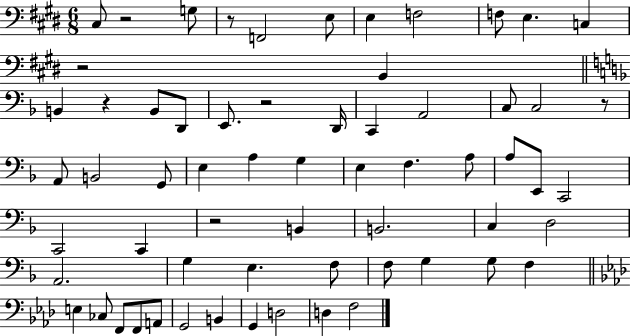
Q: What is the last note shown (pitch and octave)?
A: F3